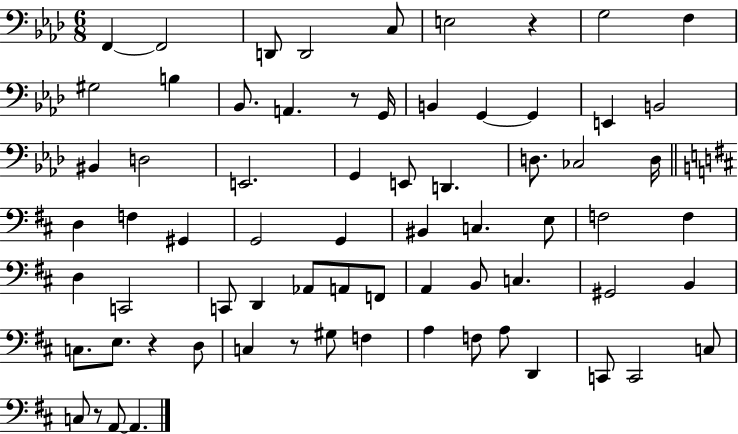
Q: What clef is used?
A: bass